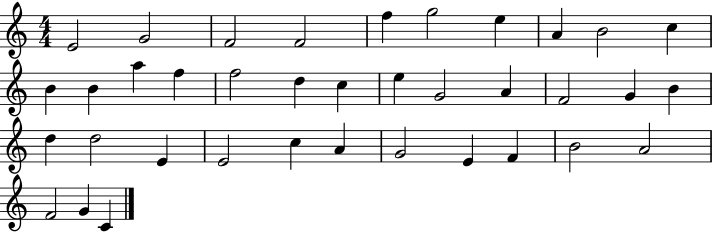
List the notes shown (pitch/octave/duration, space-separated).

E4/h G4/h F4/h F4/h F5/q G5/h E5/q A4/q B4/h C5/q B4/q B4/q A5/q F5/q F5/h D5/q C5/q E5/q G4/h A4/q F4/h G4/q B4/q D5/q D5/h E4/q E4/h C5/q A4/q G4/h E4/q F4/q B4/h A4/h F4/h G4/q C4/q